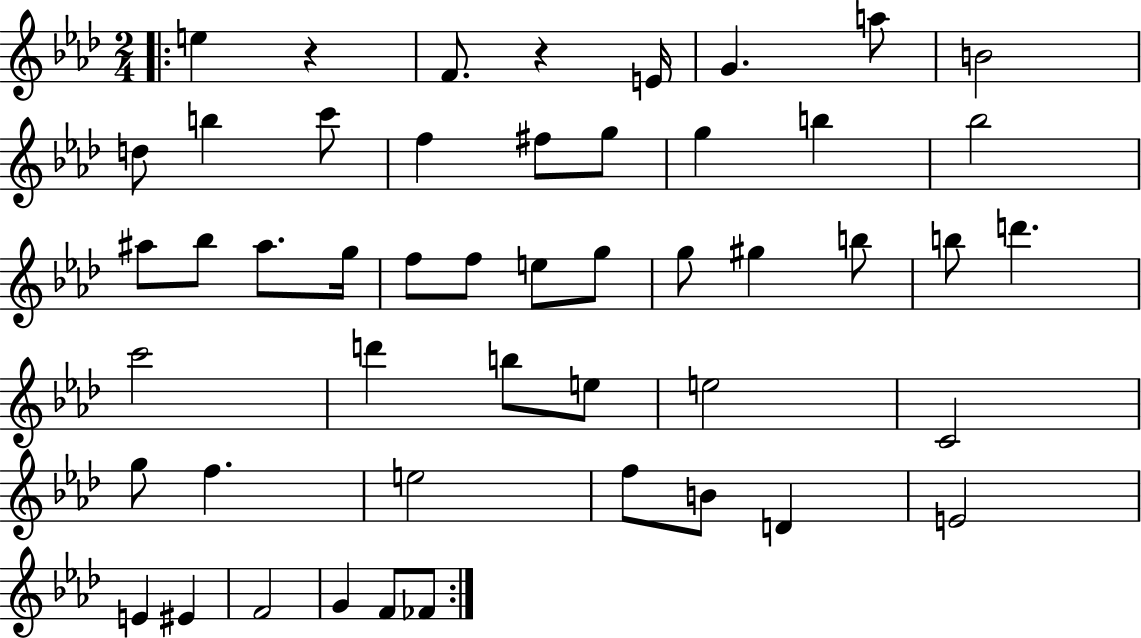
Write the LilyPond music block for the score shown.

{
  \clef treble
  \numericTimeSignature
  \time 2/4
  \key aes \major
  \repeat volta 2 { \bar ".|:" e''4 r4 | f'8. r4 e'16 | g'4. a''8 | b'2 | \break d''8 b''4 c'''8 | f''4 fis''8 g''8 | g''4 b''4 | bes''2 | \break ais''8 bes''8 ais''8. g''16 | f''8 f''8 e''8 g''8 | g''8 gis''4 b''8 | b''8 d'''4. | \break c'''2 | d'''4 b''8 e''8 | e''2 | c'2 | \break g''8 f''4. | e''2 | f''8 b'8 d'4 | e'2 | \break e'4 eis'4 | f'2 | g'4 f'8 fes'8 | }
}